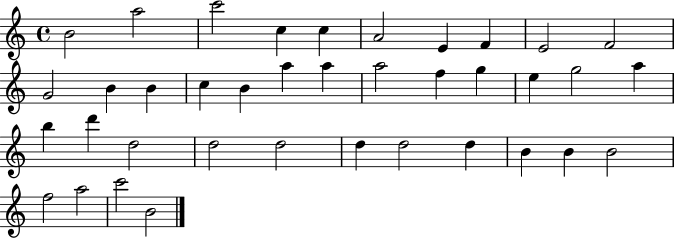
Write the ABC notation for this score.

X:1
T:
M:C
L:1/8
K:C
B4 a4 | c'4 c2 c2 | A4 E2 F2 | E4 F4 |
G4 B2 B2 | c2 B2 a2 a2 | a4 f2 g2 | e2 g4 a2 |
b2 d'2 d4 | d4 d4 | d2 d4 d2 | B2 B2 B4 |
f4 a4 | c'4 B4 |]